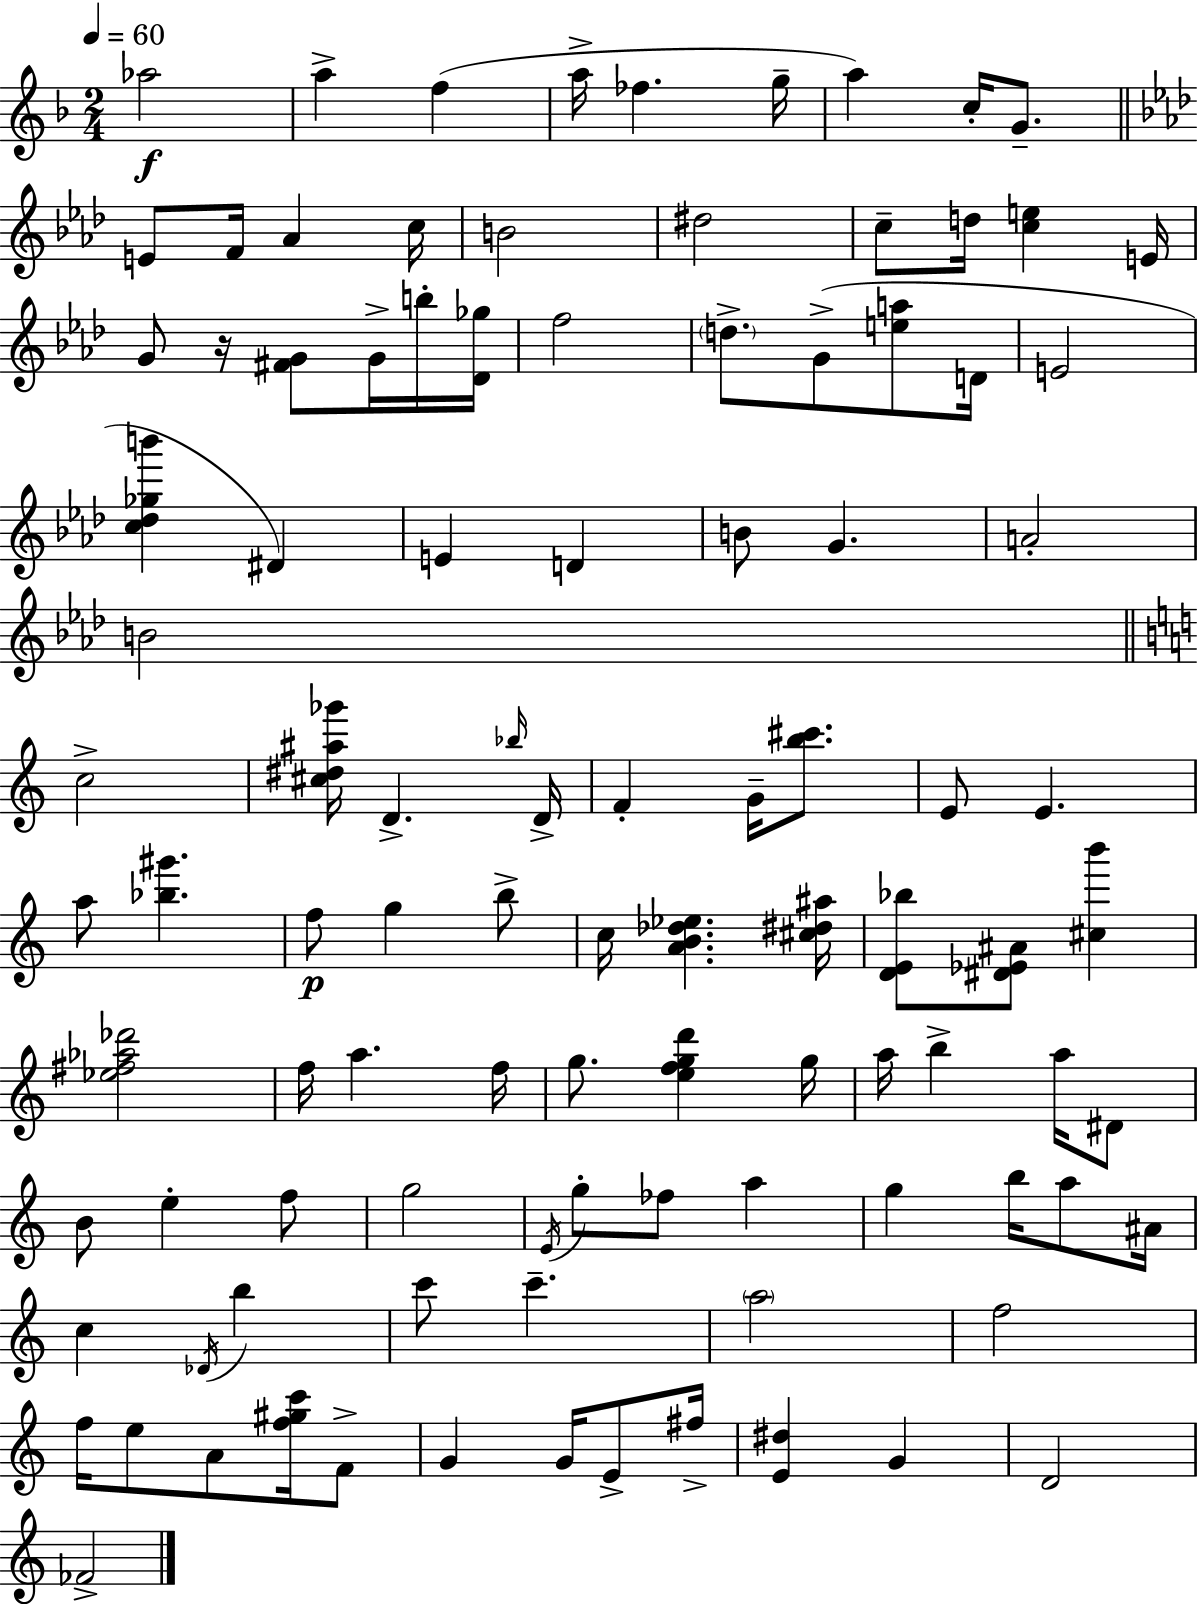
{
  \clef treble
  \numericTimeSignature
  \time 2/4
  \key f \major
  \tempo 4 = 60
  aes''2\f | a''4-> f''4( | a''16-> fes''4. g''16-- | a''4) c''16-. g'8.-- | \break \bar "||" \break \key aes \major e'8 f'16 aes'4 c''16 | b'2 | dis''2 | c''8-- d''16 <c'' e''>4 e'16 | \break g'8 r16 <fis' g'>8 g'16-> b''16-. <des' ges''>16 | f''2 | \parenthesize d''8.-> g'8->( <e'' a''>8 d'16 | e'2 | \break <c'' des'' ges'' b'''>4 dis'4) | e'4 d'4 | b'8 g'4. | a'2-. | \break b'2 | \bar "||" \break \key c \major c''2-> | <cis'' dis'' ais'' ges'''>16 d'4.-> \grace { bes''16 } d'16-> | f'4-. g'16-- <b'' cis'''>8. | e'8 e'4. | \break a''8 <bes'' gis'''>4. | f''8\p g''4 b''8-> | c''16 <a' b' des'' ees''>4. <cis'' dis'' ais''>16 | <d' e' bes''>8 <dis' ees' ais'>8 <cis'' b'''>4 | \break <ees'' fis'' aes'' des'''>2 | f''16 a''4. f''16 | g''8. <e'' f'' g'' d'''>4 g''16 | a''16 b''4-> a''16 dis'8 | \break b'8 e''4-. f''8 | g''2 | \acciaccatura { e'16 } g''8-. fes''8 a''4 | g''4 b''16 a''8 ais'16 | \break c''4 \acciaccatura { des'16 } b''4 | c'''8 c'''4.-- | \parenthesize a''2 | f''2 | \break f''16 e''8 a'8 <f'' gis'' c'''>16 f'8-> | g'4 g'16 e'8-> fis''16-> | <e' dis''>4 g'4 | d'2 | \break fes'2-> | \bar "|."
}